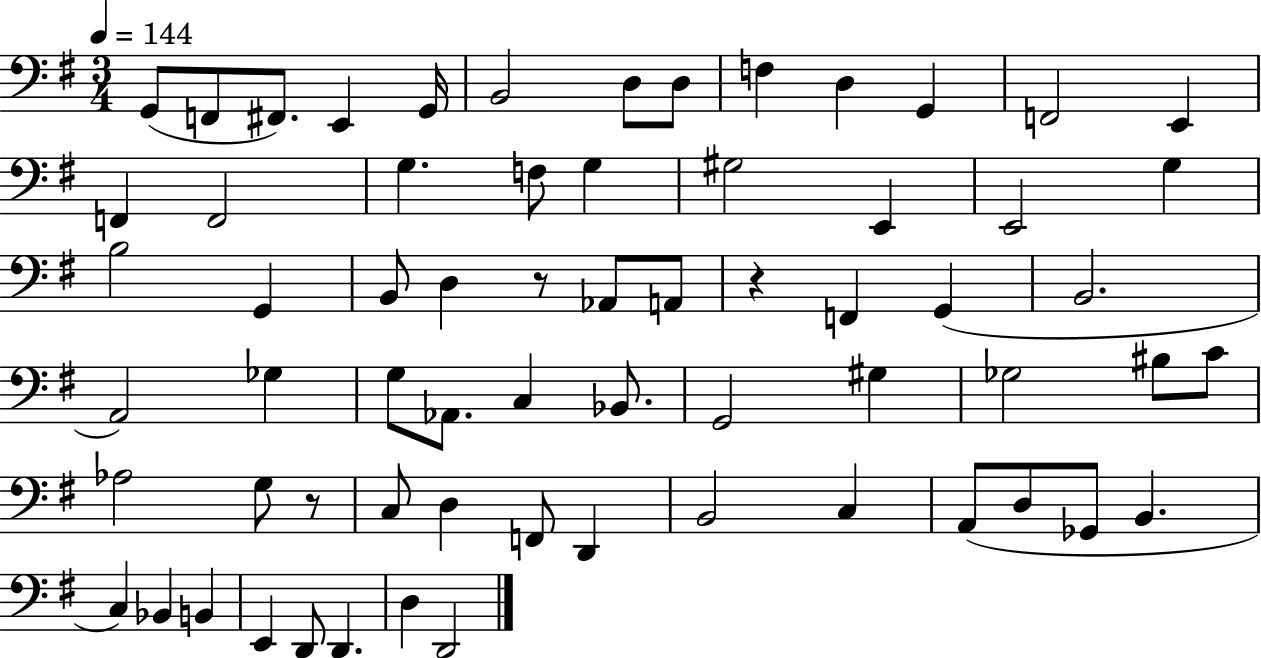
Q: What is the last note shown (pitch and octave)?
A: D2